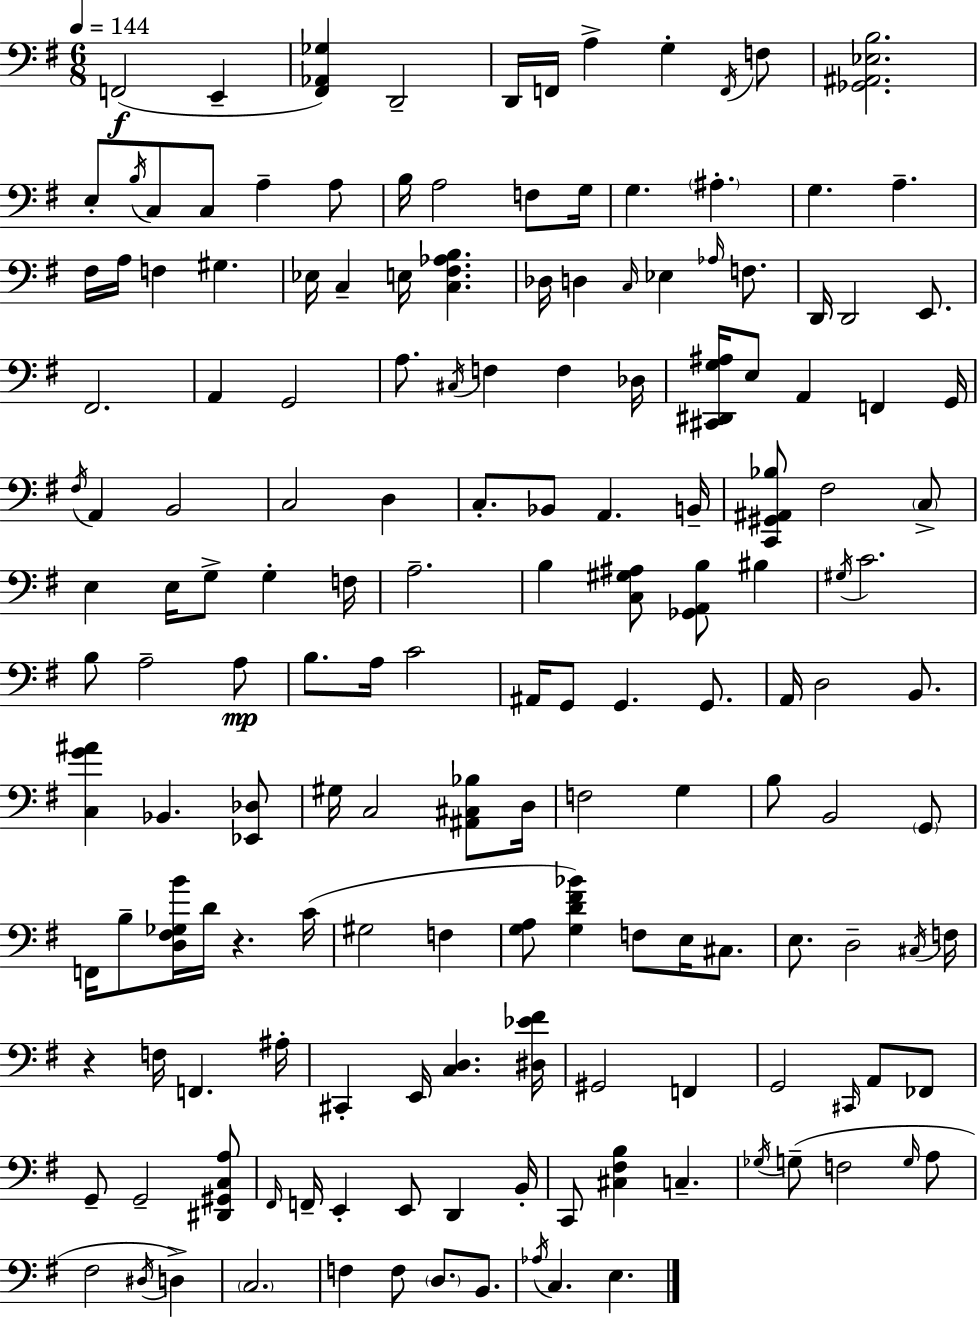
X:1
T:
M:6/8
L:1/8
Q:1/4=144
K:Em clef=bass
(!f!=F,,4 !tenuto!E,,2 | [F,,_A,,_G,]2) !tenuto!D,,4 | D,,/2 =F,,/2 !accent!A,2 .G,2 {/=F,,/2} =F, | [_G,,^A,,_E,B,]6 |
.E, {/B,/2} C, C, !tenuto!A,2 A, | B,/2 A,4 =F, G,/2 | G,3 .^A,3 | G,3 !tenuto!A,3 |
F,/2 A,/2 =F,2 ^G,3 | _E,/2 !tenuto!C,2 =E,/2 [C,F,_A,B,]3 | _D,/2 =D,2 {C,/2} _E,2 {_A,/2} =F,3/2 | D,,/2 D,,4 E,,3/2 |
F,,6 | A,,2 G,,4 | A,3/2 {/^C,/2} =F,2 =F,2 _D,/2 | [^C,,^D,,G,^A,]/2 E, =A,,2 =F,,2 G,,/2 |
{/F,/2} A,,2 B,,4 | C,4 D,2 | .C,3/2 _B,, A,,3 !tenuto!=B,,/2 | [C,,^G,,^A,,_B,] F,4 !accent!C, |
E,2 E,/2 !accent!G, .G,2 =F,/2 | !tenuto!A,6 | B,2 [C,^G,^A,] [_G,,=A,,B,] ^B,2 | {/^G,/2} C6 |
B, !tenuto!A,4 !mp!A, | B,3/2 A,/2 C4 | ^A,,/2 G,, G,,3 G,,3/2 | A,,/2 D,4 B,,3/2 |
[C,G^A]2 _B,,3 [_E,,_D,] | ^G,/2 C,4 [^A,,^C,_B,] D,/2 | =F,4 G,2 | B, B,,4 G,, |
=F,,/2 !tenuto!B, [D,^F,_G,B]/2 D/2 z3 (C/2 | ^G,4 =F,2 | [G,A,] [G,DF_B]2) =F, E,/2 ^C,3/2 | E,3/2 !tenuto!D,4 {/^C,/2} =F,/2 |
z2 =F,/2 =F,,3 .^A,/2 | .^C,,2 E,,/2 [=C,D,]3 [^D,_EF]/2 | ^G,,4 =F,,2 | G,,4 {^C,,/2} A,, _F,, |
!tenuto!G,, !tenuto!G,,4 [^D,,^G,,C,A,] | {F,,/2} !tenuto!=F,,/2 .E,,2 E,, D,,2 .B,,/2 | C,, [^C,F,B,]2 !tenuto!=C,3 | {/_G,/2} (!tenuto!=G, =F,4 {=G,/2} A, |
F,4 {/^D,/2} !accent!=D,2) | C,6 | =F,2 =F, D,3/2 B,,3/2 | {/_A,/2} C,3 E,3 |]